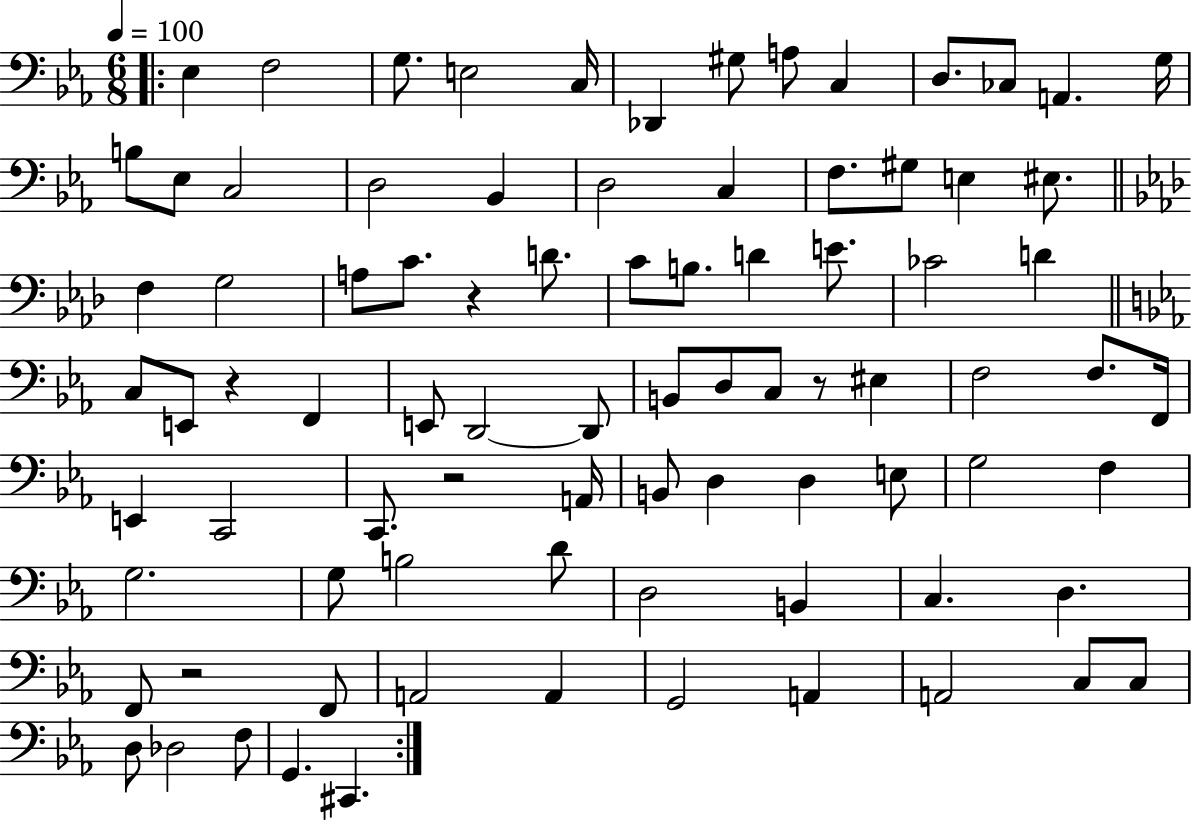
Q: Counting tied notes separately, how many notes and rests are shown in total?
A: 85